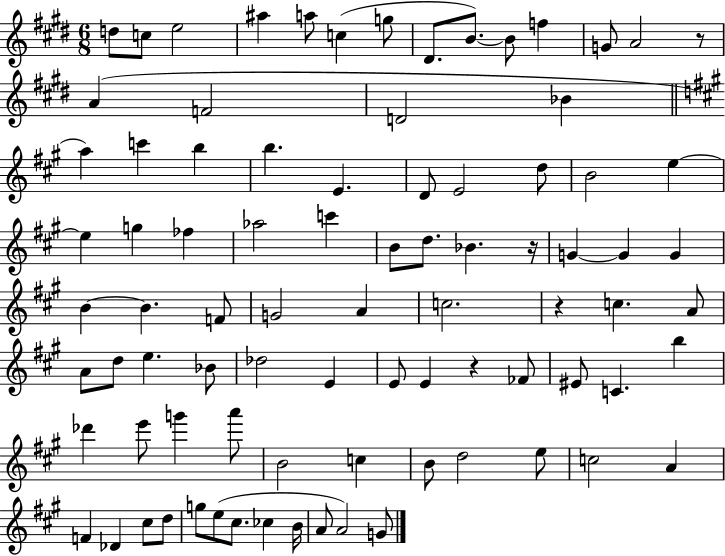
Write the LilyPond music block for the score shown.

{
  \clef treble
  \numericTimeSignature
  \time 6/8
  \key e \major
  d''8 c''8 e''2 | ais''4 a''8 c''4( g''8 | dis'8. b'8.~) b'8 f''4 | g'8 a'2 r8 | \break a'4( f'2 | d'2 bes'4 | \bar "||" \break \key a \major a''4) c'''4 b''4 | b''4. e'4. | d'8 e'2 d''8 | b'2 e''4~ | \break e''4 g''4 fes''4 | aes''2 c'''4 | b'8 d''8. bes'4. r16 | g'4~ g'4 g'4 | \break b'4~ b'4. f'8 | g'2 a'4 | c''2. | r4 c''4. a'8 | \break a'8 d''8 e''4. bes'8 | des''2 e'4 | e'8 e'4 r4 fes'8 | eis'8 c'4. b''4 | \break des'''4 e'''8 g'''4 a'''8 | b'2 c''4 | b'8 d''2 e''8 | c''2 a'4 | \break f'4 des'4 cis''8 d''8 | g''8 e''8( cis''8. ces''4 b'16 | a'8 a'2) g'8 | \bar "|."
}